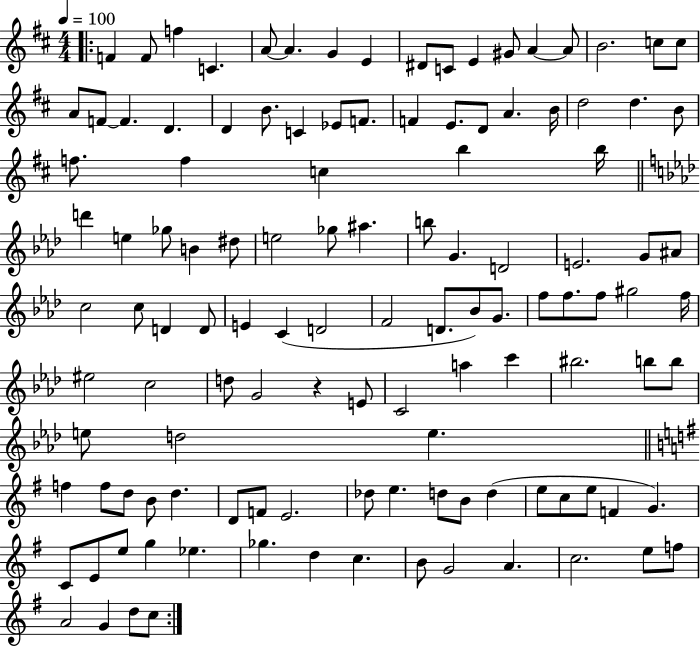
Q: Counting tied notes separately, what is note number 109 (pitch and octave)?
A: C5